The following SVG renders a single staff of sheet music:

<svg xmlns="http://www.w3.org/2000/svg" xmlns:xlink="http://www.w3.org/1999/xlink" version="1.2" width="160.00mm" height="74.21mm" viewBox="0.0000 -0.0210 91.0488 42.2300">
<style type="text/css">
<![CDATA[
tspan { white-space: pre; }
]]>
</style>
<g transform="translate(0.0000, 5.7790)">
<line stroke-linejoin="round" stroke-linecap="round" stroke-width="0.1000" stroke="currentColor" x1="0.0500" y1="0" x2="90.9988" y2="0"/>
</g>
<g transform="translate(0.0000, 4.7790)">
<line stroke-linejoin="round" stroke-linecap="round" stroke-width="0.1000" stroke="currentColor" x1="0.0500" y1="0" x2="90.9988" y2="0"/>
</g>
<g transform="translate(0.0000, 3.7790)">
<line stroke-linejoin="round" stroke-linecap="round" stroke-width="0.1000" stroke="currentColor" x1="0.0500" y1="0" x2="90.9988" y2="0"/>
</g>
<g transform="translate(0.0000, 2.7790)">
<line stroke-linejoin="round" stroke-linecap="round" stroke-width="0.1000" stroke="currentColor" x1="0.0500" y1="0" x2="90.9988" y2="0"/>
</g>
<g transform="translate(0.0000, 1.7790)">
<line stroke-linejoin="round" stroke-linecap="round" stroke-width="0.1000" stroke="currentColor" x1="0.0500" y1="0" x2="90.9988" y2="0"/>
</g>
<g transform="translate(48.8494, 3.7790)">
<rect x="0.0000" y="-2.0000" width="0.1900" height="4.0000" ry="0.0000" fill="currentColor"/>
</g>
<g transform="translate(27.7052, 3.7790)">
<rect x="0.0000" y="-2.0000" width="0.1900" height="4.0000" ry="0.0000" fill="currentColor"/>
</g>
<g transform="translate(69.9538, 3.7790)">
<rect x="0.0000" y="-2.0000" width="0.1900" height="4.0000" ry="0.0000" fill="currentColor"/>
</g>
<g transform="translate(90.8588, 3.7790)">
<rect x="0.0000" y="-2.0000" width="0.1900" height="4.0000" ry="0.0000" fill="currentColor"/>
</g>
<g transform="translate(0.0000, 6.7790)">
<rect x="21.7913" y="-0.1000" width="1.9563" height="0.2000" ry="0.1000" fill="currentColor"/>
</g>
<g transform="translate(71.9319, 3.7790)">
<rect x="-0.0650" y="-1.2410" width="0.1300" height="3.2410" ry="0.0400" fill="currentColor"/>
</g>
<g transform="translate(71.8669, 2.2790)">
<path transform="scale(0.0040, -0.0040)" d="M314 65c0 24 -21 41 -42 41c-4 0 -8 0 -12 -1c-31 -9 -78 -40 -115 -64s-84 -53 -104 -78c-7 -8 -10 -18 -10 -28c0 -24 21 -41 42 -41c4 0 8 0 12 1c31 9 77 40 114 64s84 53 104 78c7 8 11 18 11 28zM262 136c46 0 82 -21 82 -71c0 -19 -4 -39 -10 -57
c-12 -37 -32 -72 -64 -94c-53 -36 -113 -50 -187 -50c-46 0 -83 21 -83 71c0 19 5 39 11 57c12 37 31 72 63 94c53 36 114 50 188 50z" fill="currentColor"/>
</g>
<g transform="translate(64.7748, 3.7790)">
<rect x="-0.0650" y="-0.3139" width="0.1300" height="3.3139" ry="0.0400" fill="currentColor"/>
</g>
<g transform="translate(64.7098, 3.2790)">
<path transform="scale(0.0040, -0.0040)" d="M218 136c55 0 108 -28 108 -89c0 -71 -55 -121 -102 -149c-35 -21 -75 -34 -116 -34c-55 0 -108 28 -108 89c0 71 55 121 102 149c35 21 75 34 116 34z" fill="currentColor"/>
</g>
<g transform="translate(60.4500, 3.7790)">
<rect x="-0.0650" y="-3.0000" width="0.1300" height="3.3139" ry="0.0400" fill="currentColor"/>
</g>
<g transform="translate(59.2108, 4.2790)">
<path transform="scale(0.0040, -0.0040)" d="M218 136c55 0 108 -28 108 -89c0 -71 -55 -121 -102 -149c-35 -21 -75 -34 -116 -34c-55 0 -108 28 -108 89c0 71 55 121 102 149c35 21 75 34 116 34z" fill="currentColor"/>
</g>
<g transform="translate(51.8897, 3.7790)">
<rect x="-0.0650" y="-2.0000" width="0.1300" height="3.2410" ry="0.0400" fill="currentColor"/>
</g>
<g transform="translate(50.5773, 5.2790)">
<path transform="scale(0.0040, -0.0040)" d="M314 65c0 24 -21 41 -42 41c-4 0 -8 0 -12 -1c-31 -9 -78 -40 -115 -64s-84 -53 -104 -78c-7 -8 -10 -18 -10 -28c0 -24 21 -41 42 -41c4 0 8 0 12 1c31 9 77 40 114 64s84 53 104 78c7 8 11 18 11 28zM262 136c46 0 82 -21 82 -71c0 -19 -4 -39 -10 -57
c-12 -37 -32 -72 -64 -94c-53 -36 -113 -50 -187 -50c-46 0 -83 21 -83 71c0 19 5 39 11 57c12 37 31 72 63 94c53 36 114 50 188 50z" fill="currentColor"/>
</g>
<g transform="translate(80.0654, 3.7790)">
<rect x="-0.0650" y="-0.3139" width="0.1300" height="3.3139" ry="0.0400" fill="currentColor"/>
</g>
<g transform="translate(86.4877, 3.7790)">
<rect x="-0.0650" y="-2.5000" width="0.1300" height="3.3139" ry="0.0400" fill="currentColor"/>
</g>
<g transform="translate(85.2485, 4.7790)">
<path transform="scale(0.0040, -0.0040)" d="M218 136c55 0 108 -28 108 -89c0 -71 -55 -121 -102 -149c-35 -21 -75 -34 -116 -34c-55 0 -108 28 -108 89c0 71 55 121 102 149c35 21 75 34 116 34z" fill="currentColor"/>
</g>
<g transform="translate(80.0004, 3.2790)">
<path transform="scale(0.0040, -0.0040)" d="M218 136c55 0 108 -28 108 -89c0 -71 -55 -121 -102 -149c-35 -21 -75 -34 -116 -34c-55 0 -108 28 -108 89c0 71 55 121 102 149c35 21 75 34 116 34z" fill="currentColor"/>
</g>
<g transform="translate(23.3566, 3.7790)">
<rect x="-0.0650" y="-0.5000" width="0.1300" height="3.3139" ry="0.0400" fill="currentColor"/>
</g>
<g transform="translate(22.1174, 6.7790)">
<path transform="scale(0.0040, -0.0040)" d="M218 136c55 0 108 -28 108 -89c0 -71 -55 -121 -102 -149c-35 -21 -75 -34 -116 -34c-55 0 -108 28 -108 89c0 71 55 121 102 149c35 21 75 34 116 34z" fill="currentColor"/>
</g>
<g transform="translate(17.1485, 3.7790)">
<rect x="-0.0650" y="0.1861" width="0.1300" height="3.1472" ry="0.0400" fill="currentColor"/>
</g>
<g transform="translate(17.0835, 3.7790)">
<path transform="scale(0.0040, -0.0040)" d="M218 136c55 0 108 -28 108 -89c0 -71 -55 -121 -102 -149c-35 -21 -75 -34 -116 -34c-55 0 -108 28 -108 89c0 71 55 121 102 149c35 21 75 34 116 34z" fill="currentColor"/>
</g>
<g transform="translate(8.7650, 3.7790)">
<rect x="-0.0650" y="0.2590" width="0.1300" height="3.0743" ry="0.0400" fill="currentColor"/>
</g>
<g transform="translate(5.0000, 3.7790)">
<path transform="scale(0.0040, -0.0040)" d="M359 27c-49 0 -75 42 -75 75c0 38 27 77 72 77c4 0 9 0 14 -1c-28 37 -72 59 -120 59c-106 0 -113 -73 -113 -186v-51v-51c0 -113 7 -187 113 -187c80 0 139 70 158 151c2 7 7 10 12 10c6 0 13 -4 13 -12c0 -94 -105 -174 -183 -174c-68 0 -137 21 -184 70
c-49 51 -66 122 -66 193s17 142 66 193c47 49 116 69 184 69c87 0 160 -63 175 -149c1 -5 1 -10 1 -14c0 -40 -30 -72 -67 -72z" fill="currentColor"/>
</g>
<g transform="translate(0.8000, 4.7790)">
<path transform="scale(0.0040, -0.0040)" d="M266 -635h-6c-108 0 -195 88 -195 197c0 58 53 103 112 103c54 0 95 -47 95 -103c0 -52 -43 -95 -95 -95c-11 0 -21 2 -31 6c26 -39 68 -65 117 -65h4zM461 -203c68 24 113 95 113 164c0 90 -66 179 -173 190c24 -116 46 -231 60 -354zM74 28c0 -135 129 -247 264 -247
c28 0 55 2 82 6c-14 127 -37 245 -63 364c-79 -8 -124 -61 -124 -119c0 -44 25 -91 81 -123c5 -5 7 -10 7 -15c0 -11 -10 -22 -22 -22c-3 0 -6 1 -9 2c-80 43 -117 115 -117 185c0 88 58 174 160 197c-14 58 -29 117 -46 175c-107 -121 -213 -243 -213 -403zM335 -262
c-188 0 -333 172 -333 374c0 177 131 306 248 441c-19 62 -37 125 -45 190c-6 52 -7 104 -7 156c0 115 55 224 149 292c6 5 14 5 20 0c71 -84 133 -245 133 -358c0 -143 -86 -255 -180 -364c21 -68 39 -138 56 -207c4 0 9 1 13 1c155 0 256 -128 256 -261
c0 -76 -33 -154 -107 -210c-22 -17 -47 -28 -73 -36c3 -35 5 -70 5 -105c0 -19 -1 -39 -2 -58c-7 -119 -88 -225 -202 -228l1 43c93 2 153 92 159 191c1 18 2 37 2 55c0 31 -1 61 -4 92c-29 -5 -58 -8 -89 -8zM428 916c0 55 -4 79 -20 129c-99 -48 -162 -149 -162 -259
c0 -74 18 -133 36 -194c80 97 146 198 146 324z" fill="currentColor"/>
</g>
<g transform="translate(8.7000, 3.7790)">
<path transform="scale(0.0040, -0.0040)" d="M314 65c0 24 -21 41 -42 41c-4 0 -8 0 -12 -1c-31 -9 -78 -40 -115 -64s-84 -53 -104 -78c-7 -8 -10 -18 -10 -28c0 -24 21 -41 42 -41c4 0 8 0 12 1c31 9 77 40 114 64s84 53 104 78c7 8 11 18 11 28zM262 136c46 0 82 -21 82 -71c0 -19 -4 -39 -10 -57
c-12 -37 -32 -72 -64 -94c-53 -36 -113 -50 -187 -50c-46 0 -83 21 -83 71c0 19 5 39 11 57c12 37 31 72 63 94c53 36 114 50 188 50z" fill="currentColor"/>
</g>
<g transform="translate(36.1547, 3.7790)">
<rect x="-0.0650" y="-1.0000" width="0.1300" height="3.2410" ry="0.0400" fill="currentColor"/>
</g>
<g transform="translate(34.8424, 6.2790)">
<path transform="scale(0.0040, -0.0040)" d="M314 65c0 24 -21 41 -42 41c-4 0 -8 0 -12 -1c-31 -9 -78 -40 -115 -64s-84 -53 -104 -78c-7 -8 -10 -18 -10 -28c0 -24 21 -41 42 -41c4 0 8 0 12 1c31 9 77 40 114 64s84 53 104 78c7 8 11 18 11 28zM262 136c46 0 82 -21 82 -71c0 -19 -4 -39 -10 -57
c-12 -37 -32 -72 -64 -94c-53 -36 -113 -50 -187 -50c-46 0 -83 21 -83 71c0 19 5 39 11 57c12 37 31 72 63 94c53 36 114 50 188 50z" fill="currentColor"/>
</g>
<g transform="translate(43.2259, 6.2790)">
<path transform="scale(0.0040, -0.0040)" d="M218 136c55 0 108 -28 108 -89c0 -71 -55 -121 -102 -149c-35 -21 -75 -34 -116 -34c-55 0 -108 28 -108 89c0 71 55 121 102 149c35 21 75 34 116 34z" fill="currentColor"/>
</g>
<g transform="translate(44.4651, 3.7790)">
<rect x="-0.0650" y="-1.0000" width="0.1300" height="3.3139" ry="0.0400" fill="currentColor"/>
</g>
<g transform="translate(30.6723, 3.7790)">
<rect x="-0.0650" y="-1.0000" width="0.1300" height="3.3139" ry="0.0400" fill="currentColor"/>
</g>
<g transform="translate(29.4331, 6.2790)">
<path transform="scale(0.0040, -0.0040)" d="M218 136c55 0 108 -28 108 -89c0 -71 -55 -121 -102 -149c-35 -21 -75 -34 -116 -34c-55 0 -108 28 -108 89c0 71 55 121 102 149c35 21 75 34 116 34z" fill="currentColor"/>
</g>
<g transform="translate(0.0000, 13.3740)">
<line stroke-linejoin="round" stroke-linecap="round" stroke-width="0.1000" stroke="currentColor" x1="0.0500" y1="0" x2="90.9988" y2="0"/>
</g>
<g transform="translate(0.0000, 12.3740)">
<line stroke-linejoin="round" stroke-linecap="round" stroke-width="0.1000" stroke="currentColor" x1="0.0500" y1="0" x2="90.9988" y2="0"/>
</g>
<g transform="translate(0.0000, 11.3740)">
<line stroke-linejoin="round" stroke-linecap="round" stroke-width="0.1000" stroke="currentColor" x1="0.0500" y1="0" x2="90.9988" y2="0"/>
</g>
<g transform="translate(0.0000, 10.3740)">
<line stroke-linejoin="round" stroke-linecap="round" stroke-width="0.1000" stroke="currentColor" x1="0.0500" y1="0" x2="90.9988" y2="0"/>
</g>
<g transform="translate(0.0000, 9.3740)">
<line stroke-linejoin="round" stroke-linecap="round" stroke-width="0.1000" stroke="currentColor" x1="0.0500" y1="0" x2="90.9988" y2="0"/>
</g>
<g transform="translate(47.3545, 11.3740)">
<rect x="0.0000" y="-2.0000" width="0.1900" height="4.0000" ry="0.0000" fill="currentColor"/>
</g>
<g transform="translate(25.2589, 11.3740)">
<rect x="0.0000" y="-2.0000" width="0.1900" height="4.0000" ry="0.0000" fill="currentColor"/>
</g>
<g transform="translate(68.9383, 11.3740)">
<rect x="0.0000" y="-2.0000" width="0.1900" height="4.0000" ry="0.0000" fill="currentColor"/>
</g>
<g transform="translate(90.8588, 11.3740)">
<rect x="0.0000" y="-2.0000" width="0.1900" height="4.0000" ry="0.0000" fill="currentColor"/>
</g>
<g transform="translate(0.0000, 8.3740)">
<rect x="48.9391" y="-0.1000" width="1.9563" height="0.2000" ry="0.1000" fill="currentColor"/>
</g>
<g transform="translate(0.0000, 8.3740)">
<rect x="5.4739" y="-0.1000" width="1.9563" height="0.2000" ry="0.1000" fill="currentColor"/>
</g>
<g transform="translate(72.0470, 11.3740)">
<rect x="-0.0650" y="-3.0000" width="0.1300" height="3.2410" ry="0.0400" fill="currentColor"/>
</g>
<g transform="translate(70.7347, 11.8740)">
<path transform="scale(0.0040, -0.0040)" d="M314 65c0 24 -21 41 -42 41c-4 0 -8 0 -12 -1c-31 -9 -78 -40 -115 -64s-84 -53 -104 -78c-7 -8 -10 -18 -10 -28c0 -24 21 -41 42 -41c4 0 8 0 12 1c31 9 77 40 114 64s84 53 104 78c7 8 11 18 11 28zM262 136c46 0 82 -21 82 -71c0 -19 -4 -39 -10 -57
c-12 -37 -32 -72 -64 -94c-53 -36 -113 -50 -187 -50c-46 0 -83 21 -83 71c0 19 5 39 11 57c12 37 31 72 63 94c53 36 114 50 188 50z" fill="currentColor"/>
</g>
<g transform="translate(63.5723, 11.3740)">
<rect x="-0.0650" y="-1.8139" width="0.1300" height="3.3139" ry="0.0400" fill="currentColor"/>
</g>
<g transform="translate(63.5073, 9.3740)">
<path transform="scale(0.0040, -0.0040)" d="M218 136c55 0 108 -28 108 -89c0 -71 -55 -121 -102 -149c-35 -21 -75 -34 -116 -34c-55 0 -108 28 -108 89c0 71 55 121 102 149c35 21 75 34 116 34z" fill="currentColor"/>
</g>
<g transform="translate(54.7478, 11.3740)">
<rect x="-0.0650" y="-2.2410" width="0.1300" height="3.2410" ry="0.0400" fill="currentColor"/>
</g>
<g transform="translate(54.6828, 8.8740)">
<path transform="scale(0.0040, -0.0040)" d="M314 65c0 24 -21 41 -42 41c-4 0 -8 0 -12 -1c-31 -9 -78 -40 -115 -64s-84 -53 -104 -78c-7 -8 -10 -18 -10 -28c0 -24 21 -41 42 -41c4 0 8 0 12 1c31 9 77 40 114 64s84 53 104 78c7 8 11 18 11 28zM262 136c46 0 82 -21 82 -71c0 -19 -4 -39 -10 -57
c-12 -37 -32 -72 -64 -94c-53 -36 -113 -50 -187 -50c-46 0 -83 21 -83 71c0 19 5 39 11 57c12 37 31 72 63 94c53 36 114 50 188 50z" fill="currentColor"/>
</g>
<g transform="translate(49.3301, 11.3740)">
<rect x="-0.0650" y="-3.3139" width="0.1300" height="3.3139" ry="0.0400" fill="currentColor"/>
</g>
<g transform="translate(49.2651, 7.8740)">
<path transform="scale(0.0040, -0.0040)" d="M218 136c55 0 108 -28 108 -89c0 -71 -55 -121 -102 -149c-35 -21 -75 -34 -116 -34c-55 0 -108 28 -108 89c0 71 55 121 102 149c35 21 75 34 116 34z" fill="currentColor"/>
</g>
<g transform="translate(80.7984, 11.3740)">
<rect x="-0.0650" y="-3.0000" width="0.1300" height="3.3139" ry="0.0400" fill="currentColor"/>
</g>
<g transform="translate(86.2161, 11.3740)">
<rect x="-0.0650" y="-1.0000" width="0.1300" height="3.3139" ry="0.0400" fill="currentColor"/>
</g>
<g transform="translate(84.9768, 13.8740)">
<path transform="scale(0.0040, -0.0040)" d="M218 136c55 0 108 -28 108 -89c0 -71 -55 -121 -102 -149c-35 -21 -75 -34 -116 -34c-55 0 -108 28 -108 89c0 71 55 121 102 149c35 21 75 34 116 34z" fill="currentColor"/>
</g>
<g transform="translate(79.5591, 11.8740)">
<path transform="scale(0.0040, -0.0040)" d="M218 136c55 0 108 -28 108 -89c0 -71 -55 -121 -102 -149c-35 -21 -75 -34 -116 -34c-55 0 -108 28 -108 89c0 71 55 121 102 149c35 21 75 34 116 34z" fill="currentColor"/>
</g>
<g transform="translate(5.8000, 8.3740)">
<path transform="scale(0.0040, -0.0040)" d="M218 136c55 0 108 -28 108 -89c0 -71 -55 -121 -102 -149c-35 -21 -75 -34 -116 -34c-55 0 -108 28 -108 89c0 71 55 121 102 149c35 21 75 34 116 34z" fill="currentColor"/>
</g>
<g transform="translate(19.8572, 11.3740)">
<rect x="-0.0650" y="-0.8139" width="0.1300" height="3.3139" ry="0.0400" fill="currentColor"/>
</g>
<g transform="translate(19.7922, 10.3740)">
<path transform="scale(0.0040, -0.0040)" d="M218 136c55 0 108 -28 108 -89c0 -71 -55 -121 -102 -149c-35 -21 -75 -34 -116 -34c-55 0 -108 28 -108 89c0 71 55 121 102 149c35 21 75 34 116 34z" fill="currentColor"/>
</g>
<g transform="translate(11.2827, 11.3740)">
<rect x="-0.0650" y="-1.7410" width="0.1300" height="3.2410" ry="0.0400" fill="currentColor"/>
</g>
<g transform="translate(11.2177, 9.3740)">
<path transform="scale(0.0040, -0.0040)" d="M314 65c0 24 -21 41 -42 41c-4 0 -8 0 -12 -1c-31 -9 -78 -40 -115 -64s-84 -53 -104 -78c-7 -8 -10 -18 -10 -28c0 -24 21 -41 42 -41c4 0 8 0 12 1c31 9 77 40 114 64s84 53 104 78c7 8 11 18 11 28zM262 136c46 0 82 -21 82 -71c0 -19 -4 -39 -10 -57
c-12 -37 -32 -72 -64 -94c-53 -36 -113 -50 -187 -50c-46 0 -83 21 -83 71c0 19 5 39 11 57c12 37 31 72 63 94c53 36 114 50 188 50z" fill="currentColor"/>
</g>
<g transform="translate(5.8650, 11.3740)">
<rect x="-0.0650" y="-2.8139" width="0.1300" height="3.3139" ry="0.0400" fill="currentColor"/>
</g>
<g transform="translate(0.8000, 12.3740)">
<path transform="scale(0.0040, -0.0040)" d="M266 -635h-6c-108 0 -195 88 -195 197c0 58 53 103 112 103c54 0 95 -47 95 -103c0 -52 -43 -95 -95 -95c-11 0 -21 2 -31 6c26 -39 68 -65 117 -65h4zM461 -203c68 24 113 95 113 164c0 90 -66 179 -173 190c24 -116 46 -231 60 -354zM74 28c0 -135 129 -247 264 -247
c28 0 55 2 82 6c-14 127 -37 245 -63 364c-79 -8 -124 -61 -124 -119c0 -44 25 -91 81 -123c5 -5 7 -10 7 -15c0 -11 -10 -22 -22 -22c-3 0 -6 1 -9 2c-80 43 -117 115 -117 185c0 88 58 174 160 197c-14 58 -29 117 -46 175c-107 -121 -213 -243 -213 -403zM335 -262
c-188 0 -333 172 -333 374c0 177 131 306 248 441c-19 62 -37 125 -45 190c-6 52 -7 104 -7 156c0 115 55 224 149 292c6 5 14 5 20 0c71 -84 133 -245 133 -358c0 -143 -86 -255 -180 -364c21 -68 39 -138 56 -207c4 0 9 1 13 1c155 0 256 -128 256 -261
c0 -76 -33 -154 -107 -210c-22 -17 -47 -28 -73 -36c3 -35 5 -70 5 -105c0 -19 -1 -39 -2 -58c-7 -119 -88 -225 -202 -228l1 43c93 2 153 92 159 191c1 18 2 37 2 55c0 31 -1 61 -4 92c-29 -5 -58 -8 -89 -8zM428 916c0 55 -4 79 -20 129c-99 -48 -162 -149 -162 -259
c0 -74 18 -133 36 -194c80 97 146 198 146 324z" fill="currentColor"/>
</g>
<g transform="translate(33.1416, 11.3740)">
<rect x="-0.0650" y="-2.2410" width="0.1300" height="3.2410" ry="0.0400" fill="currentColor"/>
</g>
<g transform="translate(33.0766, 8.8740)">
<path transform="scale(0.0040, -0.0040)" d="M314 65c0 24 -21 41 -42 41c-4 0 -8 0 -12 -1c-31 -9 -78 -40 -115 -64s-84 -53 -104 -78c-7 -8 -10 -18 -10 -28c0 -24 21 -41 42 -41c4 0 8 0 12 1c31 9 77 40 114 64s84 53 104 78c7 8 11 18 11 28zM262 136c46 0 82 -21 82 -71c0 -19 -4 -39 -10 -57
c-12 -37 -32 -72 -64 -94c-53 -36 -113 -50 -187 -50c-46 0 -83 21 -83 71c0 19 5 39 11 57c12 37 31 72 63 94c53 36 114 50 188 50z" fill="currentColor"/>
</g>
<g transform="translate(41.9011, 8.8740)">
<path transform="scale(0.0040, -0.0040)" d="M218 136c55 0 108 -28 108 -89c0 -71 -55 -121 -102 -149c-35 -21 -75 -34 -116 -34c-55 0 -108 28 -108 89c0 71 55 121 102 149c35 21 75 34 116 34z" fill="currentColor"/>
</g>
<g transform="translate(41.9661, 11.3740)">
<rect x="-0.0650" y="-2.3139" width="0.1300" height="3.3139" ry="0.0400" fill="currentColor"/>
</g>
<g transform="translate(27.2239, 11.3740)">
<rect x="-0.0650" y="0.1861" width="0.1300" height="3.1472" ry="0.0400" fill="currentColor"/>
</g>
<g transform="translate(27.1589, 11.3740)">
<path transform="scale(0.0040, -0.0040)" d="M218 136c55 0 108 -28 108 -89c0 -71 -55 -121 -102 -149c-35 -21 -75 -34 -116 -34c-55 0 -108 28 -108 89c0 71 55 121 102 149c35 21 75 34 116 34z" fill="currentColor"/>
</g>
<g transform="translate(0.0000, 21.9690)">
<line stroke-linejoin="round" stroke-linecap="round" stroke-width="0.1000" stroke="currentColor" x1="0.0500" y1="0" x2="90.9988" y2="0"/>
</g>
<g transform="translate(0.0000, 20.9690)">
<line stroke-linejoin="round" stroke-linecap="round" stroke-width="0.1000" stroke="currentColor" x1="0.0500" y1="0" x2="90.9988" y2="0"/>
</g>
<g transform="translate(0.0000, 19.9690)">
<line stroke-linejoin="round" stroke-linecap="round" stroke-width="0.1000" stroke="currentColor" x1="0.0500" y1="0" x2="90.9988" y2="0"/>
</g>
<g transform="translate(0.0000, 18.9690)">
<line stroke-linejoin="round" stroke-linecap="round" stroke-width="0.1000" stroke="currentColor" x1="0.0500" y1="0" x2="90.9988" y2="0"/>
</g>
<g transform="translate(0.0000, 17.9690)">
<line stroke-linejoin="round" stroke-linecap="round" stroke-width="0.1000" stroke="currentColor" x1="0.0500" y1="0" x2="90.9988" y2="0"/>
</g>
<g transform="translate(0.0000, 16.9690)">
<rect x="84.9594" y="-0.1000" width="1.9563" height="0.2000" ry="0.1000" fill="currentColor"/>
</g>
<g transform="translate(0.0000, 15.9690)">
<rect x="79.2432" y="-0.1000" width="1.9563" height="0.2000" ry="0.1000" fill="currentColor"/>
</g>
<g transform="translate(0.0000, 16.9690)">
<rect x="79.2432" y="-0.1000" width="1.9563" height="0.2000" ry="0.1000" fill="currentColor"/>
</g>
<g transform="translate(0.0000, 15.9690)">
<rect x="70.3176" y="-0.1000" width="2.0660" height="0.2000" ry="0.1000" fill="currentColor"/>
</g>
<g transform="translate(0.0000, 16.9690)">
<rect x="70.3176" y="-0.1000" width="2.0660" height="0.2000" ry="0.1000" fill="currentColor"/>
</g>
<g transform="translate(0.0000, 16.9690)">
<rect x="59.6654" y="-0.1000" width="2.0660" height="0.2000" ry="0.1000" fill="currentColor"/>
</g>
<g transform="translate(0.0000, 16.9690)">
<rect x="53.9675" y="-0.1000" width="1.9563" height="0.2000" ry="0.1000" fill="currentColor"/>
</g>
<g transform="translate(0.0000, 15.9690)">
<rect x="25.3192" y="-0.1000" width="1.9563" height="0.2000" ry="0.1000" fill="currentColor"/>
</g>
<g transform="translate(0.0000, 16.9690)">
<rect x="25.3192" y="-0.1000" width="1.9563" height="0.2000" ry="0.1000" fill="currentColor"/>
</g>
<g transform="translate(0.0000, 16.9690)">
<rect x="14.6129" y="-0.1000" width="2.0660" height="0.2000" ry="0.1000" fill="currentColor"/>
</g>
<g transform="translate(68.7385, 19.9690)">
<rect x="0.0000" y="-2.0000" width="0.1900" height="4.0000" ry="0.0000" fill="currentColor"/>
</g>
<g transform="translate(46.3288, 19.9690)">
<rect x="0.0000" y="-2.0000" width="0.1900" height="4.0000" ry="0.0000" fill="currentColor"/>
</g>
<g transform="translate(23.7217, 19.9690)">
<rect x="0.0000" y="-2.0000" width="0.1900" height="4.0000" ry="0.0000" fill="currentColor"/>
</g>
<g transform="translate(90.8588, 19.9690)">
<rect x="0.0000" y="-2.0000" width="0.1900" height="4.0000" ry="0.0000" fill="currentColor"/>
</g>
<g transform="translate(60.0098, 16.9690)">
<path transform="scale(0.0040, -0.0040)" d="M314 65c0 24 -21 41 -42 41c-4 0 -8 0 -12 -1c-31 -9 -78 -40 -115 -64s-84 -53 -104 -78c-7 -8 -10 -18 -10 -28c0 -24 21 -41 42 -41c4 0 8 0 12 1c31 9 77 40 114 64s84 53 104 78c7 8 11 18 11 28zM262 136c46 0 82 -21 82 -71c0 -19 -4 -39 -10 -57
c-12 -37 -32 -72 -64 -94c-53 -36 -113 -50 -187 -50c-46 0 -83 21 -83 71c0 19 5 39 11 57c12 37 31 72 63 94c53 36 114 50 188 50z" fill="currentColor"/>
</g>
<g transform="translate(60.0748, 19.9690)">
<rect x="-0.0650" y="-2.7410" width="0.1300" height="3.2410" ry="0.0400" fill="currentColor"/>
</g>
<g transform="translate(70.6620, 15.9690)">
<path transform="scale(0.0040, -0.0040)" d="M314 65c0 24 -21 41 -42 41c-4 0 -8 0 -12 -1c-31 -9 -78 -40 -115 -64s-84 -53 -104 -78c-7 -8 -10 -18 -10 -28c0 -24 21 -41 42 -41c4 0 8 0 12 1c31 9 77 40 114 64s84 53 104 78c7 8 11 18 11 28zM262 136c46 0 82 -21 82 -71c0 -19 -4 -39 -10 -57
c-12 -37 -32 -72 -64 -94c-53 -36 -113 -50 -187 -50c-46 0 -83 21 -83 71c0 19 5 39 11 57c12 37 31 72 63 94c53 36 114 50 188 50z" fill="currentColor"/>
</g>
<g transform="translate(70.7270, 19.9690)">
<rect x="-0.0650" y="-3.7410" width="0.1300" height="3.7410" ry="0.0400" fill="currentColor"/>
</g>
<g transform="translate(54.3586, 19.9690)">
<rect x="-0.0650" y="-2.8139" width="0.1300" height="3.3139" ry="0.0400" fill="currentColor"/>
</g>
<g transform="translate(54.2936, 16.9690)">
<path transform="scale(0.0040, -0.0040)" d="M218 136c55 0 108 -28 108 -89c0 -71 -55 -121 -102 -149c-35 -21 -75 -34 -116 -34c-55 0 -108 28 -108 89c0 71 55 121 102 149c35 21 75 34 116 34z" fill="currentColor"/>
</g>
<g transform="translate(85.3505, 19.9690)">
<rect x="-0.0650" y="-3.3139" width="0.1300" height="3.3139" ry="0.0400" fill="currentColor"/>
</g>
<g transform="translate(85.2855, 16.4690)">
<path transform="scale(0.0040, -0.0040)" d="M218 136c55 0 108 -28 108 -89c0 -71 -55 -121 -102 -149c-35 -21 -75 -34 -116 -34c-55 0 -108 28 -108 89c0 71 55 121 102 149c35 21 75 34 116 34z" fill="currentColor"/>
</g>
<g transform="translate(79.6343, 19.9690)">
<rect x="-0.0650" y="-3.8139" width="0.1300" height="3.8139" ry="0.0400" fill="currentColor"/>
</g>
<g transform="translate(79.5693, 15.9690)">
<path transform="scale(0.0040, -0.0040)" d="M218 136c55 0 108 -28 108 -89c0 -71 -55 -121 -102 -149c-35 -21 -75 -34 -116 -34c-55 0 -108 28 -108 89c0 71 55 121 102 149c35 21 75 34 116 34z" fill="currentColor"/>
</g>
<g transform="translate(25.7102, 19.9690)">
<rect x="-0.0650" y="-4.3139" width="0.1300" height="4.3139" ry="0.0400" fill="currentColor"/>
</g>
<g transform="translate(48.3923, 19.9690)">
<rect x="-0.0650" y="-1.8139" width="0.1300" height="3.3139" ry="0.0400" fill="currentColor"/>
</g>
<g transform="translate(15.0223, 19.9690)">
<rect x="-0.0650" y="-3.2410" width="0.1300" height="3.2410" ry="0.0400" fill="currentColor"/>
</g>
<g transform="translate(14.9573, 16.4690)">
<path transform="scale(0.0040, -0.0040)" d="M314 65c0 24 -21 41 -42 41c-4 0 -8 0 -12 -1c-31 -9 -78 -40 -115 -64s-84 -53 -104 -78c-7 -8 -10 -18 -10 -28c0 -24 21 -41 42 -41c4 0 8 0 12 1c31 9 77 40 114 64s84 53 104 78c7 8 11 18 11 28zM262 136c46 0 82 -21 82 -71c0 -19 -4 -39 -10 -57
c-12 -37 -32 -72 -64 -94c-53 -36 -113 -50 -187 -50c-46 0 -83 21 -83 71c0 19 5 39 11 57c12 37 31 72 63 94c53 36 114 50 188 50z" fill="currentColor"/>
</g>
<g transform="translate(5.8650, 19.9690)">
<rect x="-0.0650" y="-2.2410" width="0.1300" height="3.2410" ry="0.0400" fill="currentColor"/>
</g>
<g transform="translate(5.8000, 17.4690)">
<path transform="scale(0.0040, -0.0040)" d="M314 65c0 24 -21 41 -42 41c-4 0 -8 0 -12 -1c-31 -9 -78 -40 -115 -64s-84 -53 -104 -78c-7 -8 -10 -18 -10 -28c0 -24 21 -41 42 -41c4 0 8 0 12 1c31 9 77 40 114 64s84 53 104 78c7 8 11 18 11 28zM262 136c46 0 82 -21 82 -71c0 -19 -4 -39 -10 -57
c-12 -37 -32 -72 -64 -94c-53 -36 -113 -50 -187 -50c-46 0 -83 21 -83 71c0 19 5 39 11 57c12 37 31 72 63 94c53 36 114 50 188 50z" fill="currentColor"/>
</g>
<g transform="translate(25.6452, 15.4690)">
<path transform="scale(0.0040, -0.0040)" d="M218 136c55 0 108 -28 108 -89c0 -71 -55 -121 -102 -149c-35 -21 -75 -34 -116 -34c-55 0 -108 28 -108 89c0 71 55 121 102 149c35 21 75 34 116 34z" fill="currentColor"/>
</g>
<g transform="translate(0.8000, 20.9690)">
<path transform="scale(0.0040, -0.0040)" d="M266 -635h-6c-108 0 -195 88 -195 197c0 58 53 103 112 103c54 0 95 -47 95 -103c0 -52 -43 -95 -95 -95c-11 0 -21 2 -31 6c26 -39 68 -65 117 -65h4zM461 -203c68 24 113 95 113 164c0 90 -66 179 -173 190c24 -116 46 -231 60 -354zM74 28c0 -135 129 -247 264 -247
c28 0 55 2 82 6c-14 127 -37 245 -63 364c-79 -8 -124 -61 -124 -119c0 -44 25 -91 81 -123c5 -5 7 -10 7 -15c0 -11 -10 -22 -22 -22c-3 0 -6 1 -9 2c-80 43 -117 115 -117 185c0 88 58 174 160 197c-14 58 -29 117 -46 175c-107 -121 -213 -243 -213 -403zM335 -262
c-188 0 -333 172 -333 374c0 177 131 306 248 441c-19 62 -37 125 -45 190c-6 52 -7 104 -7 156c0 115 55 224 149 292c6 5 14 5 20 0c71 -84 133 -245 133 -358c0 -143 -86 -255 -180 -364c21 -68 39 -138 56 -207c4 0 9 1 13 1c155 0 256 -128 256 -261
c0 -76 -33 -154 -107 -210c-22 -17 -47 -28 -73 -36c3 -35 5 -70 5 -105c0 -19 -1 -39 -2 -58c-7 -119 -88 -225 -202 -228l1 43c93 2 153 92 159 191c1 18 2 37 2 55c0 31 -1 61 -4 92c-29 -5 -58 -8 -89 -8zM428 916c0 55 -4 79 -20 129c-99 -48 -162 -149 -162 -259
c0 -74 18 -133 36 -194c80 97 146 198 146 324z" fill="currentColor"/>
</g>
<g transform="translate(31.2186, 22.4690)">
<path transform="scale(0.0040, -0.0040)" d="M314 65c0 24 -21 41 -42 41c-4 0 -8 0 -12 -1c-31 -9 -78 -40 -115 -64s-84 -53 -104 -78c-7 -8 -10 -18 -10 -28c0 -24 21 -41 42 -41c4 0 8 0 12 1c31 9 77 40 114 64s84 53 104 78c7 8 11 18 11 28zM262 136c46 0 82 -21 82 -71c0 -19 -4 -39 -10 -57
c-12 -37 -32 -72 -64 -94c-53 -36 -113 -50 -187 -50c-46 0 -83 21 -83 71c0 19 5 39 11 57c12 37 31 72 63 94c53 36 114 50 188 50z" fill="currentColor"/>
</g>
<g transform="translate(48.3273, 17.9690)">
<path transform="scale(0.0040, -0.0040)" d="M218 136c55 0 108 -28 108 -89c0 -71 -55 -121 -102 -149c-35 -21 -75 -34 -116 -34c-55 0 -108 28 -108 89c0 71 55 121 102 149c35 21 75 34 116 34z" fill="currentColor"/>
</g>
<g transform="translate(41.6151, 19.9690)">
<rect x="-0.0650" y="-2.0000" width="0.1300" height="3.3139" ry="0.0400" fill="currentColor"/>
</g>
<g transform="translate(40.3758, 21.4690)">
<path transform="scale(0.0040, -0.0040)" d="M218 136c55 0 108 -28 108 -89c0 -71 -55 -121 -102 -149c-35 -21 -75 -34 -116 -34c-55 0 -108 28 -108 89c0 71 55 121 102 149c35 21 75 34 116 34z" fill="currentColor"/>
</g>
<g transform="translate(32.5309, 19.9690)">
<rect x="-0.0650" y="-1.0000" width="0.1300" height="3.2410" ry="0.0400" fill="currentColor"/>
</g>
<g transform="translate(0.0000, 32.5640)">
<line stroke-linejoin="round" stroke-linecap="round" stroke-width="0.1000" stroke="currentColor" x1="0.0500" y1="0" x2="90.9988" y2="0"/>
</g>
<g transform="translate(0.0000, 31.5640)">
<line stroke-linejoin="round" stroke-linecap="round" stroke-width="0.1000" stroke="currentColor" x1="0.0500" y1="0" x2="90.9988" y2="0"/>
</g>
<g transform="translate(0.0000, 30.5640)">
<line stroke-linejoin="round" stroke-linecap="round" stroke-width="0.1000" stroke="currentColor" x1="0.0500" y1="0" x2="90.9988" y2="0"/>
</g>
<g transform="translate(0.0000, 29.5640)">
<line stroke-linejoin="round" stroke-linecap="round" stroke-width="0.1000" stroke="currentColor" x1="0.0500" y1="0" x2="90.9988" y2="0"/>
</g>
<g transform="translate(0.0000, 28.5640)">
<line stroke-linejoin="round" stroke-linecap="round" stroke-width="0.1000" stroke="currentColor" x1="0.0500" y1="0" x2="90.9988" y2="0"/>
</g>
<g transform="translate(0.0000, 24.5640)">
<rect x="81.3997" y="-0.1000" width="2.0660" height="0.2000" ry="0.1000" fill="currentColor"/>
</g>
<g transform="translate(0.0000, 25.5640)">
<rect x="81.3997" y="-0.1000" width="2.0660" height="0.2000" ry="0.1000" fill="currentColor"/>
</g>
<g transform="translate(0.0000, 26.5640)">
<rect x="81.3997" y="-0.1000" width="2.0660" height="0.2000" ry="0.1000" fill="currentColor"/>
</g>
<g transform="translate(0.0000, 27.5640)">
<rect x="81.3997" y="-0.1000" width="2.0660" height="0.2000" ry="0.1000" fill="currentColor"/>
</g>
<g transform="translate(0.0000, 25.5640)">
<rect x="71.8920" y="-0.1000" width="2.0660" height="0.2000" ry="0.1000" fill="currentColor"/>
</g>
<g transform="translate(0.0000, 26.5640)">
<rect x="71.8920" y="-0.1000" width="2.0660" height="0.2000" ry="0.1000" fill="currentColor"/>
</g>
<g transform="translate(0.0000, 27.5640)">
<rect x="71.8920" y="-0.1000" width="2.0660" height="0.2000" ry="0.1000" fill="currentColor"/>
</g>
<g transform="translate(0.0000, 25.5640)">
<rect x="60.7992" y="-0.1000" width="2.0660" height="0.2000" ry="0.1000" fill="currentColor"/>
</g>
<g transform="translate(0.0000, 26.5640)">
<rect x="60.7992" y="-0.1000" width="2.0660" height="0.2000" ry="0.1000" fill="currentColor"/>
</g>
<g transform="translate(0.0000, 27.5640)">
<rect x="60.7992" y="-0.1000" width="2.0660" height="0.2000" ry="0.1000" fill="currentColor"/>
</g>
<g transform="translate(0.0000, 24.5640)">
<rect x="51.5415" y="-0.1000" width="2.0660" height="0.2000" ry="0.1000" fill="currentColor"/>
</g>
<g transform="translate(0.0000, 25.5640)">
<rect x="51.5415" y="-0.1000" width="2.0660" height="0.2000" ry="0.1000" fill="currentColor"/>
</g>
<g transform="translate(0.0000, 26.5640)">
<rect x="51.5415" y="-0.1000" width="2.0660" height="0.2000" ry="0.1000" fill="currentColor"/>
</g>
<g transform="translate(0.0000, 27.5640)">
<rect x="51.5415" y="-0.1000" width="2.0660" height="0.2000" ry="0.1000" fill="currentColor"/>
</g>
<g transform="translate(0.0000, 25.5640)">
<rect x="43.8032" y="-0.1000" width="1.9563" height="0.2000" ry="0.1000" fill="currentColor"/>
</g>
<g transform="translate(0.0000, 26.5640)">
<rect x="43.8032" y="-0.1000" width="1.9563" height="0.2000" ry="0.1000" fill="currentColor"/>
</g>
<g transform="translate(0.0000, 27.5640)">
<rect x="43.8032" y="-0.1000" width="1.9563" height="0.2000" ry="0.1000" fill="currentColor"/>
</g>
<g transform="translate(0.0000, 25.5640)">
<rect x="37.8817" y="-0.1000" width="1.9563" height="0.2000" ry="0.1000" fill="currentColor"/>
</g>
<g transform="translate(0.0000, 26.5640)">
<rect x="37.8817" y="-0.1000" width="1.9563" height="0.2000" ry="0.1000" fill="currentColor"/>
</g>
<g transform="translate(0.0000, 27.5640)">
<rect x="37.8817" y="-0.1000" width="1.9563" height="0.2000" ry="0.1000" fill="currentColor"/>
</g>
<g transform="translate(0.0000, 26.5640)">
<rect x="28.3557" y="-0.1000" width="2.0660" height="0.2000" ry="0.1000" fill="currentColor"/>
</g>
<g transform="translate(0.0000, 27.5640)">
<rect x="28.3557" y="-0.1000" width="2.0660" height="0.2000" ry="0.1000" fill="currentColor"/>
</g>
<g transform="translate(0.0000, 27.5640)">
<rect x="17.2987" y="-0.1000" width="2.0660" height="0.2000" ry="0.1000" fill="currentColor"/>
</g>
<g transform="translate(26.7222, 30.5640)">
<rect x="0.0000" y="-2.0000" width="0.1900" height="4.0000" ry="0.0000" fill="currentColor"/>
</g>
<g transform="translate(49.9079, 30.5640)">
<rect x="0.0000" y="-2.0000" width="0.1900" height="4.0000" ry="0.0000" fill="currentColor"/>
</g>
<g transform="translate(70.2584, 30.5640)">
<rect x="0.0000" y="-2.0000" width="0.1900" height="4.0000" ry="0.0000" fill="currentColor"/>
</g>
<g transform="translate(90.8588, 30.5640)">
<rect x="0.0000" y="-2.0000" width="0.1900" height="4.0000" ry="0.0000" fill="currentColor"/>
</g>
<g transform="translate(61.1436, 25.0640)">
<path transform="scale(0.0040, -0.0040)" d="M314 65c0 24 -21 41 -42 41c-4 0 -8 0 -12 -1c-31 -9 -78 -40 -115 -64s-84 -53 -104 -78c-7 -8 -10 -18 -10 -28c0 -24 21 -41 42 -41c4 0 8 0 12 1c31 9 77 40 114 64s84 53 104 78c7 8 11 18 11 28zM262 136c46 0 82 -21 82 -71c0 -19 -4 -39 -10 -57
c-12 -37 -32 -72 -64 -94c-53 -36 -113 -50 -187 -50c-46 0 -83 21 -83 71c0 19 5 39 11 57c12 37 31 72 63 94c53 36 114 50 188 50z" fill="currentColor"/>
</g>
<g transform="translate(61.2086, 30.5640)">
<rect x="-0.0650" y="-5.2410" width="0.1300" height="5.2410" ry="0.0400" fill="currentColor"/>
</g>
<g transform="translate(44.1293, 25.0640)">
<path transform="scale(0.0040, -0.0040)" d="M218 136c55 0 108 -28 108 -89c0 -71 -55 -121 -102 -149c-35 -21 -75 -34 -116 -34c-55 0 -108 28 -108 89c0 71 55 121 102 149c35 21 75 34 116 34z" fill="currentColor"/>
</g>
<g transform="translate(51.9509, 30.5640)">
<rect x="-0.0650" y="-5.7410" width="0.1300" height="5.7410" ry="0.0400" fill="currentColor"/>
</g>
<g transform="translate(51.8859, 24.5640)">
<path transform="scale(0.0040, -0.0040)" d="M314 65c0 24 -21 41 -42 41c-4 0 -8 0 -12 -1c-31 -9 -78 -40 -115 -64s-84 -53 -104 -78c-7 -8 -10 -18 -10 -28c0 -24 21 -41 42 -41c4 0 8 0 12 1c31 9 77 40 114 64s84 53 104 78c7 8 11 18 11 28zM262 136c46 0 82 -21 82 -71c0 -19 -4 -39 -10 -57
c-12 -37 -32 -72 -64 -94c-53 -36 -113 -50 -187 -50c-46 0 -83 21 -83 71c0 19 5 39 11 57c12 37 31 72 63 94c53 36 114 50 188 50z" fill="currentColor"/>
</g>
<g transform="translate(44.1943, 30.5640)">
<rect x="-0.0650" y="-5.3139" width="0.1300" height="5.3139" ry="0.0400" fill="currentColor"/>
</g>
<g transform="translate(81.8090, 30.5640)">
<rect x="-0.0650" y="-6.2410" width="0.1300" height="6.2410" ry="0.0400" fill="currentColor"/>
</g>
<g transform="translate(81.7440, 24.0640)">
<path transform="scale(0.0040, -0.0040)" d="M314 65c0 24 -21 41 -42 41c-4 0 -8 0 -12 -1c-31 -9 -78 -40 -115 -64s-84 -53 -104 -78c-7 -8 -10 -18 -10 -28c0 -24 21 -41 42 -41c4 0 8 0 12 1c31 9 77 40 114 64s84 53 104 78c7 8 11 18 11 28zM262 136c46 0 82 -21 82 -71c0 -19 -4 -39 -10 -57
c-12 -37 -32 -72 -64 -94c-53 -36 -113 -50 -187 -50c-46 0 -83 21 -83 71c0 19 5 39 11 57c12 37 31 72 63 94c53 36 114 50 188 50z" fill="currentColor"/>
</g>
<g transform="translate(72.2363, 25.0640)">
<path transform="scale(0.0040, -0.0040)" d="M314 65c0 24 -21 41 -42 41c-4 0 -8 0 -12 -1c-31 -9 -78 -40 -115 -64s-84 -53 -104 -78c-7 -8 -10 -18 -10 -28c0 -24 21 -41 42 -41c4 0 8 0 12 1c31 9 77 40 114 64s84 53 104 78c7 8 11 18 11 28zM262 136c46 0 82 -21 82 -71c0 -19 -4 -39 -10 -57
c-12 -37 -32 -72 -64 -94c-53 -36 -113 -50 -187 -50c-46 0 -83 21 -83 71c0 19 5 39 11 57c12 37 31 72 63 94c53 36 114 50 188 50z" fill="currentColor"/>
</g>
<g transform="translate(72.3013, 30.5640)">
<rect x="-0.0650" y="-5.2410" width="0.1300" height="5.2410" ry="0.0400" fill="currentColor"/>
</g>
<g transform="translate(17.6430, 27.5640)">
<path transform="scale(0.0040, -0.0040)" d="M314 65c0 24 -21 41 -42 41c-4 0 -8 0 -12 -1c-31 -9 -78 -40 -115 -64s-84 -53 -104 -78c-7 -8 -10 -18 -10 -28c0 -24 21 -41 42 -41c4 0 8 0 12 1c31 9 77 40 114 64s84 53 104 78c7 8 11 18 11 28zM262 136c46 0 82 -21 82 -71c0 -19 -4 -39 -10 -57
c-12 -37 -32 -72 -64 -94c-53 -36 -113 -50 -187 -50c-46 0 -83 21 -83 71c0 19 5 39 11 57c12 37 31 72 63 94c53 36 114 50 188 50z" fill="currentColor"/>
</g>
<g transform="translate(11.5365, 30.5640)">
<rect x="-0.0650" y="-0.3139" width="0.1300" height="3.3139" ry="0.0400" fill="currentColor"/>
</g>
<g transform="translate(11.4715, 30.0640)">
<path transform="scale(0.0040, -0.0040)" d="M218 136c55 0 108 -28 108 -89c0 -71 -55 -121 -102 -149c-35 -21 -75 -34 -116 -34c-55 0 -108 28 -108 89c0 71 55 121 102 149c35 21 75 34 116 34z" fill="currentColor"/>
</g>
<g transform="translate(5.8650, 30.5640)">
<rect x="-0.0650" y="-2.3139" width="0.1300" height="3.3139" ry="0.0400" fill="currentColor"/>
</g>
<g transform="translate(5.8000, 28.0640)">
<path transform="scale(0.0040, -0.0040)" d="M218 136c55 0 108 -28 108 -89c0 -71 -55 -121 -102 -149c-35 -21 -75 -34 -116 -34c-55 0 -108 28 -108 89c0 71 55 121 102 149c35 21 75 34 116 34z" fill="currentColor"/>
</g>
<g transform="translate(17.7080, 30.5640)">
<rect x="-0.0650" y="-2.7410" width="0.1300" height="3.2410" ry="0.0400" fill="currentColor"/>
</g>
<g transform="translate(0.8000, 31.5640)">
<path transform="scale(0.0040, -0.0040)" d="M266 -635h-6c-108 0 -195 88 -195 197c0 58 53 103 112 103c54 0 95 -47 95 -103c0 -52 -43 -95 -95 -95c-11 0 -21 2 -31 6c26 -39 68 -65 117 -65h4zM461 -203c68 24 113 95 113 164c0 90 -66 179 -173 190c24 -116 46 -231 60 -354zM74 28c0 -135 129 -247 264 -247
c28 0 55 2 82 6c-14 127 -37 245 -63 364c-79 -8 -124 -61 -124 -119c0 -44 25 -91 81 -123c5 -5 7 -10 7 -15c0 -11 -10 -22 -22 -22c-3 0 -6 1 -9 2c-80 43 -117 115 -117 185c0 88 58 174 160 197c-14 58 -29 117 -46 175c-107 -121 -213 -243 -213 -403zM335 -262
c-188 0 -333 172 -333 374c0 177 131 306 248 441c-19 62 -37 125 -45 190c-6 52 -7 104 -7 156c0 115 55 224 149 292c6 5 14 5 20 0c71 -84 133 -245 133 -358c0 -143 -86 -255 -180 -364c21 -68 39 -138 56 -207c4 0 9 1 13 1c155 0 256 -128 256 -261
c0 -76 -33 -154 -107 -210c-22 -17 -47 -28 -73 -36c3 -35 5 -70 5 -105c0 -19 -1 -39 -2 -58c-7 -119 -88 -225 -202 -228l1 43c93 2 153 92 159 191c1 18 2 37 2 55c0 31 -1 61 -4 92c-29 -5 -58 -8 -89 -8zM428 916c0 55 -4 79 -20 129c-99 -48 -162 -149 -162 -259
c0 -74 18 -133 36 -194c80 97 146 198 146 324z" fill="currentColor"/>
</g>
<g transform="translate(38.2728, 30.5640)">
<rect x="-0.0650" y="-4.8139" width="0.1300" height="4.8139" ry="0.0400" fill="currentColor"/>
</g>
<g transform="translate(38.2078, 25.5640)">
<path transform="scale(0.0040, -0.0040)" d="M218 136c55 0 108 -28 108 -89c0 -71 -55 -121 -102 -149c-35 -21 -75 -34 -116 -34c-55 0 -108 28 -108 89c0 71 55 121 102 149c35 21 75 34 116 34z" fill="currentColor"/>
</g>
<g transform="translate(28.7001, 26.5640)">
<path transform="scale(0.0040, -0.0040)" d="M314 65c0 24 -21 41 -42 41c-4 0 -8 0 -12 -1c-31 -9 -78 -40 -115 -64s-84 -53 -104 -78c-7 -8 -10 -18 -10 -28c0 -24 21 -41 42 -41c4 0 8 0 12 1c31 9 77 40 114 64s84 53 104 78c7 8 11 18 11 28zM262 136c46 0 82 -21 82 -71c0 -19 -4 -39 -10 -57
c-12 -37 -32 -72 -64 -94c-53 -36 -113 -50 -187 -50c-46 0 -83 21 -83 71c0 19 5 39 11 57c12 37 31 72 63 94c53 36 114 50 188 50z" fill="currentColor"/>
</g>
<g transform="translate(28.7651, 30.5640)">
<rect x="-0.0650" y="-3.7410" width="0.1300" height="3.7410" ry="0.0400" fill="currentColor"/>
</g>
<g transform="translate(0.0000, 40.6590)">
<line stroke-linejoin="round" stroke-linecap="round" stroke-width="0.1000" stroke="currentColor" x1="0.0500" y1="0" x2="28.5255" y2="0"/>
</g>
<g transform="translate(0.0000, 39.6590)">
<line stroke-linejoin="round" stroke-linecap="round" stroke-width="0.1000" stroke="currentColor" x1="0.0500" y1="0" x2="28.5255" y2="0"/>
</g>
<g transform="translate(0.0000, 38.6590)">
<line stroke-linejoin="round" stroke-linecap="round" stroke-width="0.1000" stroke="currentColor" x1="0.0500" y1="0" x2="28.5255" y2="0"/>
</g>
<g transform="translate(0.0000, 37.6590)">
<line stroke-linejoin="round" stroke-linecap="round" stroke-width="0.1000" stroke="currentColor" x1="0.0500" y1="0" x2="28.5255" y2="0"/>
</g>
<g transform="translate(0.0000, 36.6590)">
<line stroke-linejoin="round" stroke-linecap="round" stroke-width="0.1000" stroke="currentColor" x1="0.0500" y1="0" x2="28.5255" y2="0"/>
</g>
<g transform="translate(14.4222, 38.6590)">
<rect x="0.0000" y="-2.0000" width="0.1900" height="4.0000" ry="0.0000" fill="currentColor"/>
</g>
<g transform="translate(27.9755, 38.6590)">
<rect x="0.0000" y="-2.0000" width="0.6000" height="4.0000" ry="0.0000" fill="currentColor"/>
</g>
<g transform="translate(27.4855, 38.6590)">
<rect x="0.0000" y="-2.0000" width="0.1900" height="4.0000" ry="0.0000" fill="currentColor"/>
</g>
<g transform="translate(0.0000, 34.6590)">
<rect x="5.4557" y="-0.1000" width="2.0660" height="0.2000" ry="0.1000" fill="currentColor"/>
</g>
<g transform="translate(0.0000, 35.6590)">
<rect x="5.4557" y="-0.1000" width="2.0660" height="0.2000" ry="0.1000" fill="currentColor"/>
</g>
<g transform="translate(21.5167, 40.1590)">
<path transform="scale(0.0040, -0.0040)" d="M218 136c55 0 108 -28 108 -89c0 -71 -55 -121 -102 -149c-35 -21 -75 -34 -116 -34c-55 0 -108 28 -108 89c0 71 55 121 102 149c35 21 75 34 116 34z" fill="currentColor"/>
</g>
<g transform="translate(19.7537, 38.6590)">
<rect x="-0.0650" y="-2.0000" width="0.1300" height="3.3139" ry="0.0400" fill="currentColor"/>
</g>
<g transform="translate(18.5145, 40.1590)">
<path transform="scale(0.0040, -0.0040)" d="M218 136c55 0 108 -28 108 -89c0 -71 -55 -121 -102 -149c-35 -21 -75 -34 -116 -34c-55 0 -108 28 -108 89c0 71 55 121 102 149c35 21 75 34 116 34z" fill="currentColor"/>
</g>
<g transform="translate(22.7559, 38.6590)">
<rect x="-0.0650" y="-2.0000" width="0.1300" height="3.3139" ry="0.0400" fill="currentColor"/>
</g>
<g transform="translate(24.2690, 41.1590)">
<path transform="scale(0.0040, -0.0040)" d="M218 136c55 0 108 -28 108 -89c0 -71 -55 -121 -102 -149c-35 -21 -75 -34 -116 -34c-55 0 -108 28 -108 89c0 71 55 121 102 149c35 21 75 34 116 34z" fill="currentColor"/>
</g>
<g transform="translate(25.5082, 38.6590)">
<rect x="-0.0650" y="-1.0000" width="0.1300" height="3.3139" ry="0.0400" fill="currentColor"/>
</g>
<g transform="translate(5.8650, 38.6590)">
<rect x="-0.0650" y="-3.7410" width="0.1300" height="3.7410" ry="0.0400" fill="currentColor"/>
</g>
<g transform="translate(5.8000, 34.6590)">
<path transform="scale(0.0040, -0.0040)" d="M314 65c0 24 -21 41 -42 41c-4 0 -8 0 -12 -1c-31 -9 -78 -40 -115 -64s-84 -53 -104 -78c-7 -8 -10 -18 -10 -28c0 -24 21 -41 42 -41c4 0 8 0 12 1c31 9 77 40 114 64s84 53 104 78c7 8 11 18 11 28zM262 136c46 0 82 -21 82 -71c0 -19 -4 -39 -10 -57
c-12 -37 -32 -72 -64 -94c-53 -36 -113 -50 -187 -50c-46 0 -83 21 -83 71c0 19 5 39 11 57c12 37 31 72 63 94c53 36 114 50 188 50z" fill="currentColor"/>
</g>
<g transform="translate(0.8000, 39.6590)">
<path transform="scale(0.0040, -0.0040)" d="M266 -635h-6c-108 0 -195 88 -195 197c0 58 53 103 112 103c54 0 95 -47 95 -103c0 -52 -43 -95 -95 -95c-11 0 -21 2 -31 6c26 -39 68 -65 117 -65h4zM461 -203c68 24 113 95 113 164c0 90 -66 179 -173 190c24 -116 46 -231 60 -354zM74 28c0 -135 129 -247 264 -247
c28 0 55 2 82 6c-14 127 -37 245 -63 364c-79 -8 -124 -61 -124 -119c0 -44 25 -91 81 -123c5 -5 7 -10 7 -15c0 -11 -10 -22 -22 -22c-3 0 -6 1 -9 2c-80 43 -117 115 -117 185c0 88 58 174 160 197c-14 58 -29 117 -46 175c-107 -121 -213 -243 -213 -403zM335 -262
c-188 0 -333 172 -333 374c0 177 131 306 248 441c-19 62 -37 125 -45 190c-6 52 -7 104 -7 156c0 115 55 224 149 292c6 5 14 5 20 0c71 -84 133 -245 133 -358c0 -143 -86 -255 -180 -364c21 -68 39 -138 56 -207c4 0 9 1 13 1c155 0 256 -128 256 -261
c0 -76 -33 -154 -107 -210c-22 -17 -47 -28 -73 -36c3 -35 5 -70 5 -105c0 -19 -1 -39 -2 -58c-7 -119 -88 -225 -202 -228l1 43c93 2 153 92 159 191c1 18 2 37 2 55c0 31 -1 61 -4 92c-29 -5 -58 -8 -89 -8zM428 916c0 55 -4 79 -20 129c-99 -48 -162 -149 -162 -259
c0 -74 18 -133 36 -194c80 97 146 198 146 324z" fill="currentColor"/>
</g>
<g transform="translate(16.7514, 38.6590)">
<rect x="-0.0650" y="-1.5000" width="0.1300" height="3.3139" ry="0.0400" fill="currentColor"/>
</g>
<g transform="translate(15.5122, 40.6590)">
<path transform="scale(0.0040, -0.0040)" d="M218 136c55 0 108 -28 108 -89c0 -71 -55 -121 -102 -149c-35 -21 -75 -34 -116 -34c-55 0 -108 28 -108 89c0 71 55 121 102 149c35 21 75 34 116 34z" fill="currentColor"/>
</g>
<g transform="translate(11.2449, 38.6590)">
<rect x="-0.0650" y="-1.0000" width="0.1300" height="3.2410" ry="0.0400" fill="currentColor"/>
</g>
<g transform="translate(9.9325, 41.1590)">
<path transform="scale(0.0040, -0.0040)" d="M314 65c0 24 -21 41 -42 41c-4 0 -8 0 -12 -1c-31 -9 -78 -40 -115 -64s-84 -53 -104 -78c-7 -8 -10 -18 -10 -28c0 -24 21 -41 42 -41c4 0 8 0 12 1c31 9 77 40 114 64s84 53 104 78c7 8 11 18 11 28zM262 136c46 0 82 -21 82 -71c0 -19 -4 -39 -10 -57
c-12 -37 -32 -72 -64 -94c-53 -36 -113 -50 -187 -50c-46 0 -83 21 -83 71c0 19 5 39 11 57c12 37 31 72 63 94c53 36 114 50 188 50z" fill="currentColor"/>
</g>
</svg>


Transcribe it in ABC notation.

X:1
T:
M:C
L:1/8
K:C
B4 B2 C2 | D2 D4 D2 | F4 A2 c2 | e4 c2 G2 |
a2 f4 d2 | B2 g4 g2 | b2 g4 f2 | A4 A2 D2 |
g4 b4 | d'2 D4 F2 | f2 a2 a4 | c'4 c'2 b2 |
g2 c2 a4 | c'4 e'2 f'2 | g'4 f'4 | f'4 a'4 |
c'4 D4 | E2 F2 F2 D2 |]